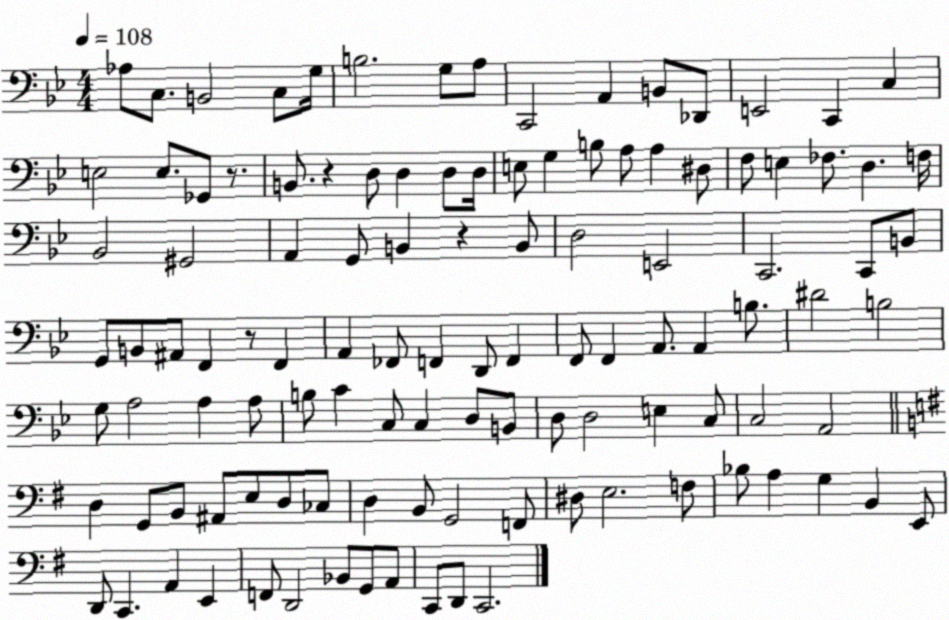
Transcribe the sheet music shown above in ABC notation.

X:1
T:
M:4/4
L:1/8
Q:1/4=108
K:Bb clef=bass
_A, C,3/2 =B,,4 C, G,/2 | =B,6 G, A, | C,,4 A,,2 =B,, _D,, | =E,,4 C,,2 C,2 |
=E,4 =E,3/2 _G,, z3/2 | =B,,3/2 z2 D, D,2 D, D,/2 | =E, G,2 =B, A, A,2 ^D, | F, =E,2 _F,3/2 D,3 =F,/2 |
B,,4 ^G,,4 | A,,2 G,, =B,,2 z2 =B,, | D,4 =E,,4 | C,,6 C,, =B,, |
G,, =B,, ^A,, F,,2 z F,,2 | A,,2 _F,, =F,,2 D,, =F,,2 | F,, F,,2 A,,3/2 A,,2 =B,3/2 | ^D4 =B,4 |
G, A,4 A,2 A, | =B, C2 C, C,2 D, =B,, | D, D,4 =E,2 C, | C,4 A,,4 ||
K:G clef=bass
D,2 G,, B,, ^A,, E, D, _C, | D,2 B,, G,,4 =F,, | ^D, E,6 =F, | _B, A,2 G,2 =B,,2 E,, |
D,, C,,3 A,,2 E,,2 | =F,, D,,4 _B,, G,, A,, | C,, D,, C,,6 |]